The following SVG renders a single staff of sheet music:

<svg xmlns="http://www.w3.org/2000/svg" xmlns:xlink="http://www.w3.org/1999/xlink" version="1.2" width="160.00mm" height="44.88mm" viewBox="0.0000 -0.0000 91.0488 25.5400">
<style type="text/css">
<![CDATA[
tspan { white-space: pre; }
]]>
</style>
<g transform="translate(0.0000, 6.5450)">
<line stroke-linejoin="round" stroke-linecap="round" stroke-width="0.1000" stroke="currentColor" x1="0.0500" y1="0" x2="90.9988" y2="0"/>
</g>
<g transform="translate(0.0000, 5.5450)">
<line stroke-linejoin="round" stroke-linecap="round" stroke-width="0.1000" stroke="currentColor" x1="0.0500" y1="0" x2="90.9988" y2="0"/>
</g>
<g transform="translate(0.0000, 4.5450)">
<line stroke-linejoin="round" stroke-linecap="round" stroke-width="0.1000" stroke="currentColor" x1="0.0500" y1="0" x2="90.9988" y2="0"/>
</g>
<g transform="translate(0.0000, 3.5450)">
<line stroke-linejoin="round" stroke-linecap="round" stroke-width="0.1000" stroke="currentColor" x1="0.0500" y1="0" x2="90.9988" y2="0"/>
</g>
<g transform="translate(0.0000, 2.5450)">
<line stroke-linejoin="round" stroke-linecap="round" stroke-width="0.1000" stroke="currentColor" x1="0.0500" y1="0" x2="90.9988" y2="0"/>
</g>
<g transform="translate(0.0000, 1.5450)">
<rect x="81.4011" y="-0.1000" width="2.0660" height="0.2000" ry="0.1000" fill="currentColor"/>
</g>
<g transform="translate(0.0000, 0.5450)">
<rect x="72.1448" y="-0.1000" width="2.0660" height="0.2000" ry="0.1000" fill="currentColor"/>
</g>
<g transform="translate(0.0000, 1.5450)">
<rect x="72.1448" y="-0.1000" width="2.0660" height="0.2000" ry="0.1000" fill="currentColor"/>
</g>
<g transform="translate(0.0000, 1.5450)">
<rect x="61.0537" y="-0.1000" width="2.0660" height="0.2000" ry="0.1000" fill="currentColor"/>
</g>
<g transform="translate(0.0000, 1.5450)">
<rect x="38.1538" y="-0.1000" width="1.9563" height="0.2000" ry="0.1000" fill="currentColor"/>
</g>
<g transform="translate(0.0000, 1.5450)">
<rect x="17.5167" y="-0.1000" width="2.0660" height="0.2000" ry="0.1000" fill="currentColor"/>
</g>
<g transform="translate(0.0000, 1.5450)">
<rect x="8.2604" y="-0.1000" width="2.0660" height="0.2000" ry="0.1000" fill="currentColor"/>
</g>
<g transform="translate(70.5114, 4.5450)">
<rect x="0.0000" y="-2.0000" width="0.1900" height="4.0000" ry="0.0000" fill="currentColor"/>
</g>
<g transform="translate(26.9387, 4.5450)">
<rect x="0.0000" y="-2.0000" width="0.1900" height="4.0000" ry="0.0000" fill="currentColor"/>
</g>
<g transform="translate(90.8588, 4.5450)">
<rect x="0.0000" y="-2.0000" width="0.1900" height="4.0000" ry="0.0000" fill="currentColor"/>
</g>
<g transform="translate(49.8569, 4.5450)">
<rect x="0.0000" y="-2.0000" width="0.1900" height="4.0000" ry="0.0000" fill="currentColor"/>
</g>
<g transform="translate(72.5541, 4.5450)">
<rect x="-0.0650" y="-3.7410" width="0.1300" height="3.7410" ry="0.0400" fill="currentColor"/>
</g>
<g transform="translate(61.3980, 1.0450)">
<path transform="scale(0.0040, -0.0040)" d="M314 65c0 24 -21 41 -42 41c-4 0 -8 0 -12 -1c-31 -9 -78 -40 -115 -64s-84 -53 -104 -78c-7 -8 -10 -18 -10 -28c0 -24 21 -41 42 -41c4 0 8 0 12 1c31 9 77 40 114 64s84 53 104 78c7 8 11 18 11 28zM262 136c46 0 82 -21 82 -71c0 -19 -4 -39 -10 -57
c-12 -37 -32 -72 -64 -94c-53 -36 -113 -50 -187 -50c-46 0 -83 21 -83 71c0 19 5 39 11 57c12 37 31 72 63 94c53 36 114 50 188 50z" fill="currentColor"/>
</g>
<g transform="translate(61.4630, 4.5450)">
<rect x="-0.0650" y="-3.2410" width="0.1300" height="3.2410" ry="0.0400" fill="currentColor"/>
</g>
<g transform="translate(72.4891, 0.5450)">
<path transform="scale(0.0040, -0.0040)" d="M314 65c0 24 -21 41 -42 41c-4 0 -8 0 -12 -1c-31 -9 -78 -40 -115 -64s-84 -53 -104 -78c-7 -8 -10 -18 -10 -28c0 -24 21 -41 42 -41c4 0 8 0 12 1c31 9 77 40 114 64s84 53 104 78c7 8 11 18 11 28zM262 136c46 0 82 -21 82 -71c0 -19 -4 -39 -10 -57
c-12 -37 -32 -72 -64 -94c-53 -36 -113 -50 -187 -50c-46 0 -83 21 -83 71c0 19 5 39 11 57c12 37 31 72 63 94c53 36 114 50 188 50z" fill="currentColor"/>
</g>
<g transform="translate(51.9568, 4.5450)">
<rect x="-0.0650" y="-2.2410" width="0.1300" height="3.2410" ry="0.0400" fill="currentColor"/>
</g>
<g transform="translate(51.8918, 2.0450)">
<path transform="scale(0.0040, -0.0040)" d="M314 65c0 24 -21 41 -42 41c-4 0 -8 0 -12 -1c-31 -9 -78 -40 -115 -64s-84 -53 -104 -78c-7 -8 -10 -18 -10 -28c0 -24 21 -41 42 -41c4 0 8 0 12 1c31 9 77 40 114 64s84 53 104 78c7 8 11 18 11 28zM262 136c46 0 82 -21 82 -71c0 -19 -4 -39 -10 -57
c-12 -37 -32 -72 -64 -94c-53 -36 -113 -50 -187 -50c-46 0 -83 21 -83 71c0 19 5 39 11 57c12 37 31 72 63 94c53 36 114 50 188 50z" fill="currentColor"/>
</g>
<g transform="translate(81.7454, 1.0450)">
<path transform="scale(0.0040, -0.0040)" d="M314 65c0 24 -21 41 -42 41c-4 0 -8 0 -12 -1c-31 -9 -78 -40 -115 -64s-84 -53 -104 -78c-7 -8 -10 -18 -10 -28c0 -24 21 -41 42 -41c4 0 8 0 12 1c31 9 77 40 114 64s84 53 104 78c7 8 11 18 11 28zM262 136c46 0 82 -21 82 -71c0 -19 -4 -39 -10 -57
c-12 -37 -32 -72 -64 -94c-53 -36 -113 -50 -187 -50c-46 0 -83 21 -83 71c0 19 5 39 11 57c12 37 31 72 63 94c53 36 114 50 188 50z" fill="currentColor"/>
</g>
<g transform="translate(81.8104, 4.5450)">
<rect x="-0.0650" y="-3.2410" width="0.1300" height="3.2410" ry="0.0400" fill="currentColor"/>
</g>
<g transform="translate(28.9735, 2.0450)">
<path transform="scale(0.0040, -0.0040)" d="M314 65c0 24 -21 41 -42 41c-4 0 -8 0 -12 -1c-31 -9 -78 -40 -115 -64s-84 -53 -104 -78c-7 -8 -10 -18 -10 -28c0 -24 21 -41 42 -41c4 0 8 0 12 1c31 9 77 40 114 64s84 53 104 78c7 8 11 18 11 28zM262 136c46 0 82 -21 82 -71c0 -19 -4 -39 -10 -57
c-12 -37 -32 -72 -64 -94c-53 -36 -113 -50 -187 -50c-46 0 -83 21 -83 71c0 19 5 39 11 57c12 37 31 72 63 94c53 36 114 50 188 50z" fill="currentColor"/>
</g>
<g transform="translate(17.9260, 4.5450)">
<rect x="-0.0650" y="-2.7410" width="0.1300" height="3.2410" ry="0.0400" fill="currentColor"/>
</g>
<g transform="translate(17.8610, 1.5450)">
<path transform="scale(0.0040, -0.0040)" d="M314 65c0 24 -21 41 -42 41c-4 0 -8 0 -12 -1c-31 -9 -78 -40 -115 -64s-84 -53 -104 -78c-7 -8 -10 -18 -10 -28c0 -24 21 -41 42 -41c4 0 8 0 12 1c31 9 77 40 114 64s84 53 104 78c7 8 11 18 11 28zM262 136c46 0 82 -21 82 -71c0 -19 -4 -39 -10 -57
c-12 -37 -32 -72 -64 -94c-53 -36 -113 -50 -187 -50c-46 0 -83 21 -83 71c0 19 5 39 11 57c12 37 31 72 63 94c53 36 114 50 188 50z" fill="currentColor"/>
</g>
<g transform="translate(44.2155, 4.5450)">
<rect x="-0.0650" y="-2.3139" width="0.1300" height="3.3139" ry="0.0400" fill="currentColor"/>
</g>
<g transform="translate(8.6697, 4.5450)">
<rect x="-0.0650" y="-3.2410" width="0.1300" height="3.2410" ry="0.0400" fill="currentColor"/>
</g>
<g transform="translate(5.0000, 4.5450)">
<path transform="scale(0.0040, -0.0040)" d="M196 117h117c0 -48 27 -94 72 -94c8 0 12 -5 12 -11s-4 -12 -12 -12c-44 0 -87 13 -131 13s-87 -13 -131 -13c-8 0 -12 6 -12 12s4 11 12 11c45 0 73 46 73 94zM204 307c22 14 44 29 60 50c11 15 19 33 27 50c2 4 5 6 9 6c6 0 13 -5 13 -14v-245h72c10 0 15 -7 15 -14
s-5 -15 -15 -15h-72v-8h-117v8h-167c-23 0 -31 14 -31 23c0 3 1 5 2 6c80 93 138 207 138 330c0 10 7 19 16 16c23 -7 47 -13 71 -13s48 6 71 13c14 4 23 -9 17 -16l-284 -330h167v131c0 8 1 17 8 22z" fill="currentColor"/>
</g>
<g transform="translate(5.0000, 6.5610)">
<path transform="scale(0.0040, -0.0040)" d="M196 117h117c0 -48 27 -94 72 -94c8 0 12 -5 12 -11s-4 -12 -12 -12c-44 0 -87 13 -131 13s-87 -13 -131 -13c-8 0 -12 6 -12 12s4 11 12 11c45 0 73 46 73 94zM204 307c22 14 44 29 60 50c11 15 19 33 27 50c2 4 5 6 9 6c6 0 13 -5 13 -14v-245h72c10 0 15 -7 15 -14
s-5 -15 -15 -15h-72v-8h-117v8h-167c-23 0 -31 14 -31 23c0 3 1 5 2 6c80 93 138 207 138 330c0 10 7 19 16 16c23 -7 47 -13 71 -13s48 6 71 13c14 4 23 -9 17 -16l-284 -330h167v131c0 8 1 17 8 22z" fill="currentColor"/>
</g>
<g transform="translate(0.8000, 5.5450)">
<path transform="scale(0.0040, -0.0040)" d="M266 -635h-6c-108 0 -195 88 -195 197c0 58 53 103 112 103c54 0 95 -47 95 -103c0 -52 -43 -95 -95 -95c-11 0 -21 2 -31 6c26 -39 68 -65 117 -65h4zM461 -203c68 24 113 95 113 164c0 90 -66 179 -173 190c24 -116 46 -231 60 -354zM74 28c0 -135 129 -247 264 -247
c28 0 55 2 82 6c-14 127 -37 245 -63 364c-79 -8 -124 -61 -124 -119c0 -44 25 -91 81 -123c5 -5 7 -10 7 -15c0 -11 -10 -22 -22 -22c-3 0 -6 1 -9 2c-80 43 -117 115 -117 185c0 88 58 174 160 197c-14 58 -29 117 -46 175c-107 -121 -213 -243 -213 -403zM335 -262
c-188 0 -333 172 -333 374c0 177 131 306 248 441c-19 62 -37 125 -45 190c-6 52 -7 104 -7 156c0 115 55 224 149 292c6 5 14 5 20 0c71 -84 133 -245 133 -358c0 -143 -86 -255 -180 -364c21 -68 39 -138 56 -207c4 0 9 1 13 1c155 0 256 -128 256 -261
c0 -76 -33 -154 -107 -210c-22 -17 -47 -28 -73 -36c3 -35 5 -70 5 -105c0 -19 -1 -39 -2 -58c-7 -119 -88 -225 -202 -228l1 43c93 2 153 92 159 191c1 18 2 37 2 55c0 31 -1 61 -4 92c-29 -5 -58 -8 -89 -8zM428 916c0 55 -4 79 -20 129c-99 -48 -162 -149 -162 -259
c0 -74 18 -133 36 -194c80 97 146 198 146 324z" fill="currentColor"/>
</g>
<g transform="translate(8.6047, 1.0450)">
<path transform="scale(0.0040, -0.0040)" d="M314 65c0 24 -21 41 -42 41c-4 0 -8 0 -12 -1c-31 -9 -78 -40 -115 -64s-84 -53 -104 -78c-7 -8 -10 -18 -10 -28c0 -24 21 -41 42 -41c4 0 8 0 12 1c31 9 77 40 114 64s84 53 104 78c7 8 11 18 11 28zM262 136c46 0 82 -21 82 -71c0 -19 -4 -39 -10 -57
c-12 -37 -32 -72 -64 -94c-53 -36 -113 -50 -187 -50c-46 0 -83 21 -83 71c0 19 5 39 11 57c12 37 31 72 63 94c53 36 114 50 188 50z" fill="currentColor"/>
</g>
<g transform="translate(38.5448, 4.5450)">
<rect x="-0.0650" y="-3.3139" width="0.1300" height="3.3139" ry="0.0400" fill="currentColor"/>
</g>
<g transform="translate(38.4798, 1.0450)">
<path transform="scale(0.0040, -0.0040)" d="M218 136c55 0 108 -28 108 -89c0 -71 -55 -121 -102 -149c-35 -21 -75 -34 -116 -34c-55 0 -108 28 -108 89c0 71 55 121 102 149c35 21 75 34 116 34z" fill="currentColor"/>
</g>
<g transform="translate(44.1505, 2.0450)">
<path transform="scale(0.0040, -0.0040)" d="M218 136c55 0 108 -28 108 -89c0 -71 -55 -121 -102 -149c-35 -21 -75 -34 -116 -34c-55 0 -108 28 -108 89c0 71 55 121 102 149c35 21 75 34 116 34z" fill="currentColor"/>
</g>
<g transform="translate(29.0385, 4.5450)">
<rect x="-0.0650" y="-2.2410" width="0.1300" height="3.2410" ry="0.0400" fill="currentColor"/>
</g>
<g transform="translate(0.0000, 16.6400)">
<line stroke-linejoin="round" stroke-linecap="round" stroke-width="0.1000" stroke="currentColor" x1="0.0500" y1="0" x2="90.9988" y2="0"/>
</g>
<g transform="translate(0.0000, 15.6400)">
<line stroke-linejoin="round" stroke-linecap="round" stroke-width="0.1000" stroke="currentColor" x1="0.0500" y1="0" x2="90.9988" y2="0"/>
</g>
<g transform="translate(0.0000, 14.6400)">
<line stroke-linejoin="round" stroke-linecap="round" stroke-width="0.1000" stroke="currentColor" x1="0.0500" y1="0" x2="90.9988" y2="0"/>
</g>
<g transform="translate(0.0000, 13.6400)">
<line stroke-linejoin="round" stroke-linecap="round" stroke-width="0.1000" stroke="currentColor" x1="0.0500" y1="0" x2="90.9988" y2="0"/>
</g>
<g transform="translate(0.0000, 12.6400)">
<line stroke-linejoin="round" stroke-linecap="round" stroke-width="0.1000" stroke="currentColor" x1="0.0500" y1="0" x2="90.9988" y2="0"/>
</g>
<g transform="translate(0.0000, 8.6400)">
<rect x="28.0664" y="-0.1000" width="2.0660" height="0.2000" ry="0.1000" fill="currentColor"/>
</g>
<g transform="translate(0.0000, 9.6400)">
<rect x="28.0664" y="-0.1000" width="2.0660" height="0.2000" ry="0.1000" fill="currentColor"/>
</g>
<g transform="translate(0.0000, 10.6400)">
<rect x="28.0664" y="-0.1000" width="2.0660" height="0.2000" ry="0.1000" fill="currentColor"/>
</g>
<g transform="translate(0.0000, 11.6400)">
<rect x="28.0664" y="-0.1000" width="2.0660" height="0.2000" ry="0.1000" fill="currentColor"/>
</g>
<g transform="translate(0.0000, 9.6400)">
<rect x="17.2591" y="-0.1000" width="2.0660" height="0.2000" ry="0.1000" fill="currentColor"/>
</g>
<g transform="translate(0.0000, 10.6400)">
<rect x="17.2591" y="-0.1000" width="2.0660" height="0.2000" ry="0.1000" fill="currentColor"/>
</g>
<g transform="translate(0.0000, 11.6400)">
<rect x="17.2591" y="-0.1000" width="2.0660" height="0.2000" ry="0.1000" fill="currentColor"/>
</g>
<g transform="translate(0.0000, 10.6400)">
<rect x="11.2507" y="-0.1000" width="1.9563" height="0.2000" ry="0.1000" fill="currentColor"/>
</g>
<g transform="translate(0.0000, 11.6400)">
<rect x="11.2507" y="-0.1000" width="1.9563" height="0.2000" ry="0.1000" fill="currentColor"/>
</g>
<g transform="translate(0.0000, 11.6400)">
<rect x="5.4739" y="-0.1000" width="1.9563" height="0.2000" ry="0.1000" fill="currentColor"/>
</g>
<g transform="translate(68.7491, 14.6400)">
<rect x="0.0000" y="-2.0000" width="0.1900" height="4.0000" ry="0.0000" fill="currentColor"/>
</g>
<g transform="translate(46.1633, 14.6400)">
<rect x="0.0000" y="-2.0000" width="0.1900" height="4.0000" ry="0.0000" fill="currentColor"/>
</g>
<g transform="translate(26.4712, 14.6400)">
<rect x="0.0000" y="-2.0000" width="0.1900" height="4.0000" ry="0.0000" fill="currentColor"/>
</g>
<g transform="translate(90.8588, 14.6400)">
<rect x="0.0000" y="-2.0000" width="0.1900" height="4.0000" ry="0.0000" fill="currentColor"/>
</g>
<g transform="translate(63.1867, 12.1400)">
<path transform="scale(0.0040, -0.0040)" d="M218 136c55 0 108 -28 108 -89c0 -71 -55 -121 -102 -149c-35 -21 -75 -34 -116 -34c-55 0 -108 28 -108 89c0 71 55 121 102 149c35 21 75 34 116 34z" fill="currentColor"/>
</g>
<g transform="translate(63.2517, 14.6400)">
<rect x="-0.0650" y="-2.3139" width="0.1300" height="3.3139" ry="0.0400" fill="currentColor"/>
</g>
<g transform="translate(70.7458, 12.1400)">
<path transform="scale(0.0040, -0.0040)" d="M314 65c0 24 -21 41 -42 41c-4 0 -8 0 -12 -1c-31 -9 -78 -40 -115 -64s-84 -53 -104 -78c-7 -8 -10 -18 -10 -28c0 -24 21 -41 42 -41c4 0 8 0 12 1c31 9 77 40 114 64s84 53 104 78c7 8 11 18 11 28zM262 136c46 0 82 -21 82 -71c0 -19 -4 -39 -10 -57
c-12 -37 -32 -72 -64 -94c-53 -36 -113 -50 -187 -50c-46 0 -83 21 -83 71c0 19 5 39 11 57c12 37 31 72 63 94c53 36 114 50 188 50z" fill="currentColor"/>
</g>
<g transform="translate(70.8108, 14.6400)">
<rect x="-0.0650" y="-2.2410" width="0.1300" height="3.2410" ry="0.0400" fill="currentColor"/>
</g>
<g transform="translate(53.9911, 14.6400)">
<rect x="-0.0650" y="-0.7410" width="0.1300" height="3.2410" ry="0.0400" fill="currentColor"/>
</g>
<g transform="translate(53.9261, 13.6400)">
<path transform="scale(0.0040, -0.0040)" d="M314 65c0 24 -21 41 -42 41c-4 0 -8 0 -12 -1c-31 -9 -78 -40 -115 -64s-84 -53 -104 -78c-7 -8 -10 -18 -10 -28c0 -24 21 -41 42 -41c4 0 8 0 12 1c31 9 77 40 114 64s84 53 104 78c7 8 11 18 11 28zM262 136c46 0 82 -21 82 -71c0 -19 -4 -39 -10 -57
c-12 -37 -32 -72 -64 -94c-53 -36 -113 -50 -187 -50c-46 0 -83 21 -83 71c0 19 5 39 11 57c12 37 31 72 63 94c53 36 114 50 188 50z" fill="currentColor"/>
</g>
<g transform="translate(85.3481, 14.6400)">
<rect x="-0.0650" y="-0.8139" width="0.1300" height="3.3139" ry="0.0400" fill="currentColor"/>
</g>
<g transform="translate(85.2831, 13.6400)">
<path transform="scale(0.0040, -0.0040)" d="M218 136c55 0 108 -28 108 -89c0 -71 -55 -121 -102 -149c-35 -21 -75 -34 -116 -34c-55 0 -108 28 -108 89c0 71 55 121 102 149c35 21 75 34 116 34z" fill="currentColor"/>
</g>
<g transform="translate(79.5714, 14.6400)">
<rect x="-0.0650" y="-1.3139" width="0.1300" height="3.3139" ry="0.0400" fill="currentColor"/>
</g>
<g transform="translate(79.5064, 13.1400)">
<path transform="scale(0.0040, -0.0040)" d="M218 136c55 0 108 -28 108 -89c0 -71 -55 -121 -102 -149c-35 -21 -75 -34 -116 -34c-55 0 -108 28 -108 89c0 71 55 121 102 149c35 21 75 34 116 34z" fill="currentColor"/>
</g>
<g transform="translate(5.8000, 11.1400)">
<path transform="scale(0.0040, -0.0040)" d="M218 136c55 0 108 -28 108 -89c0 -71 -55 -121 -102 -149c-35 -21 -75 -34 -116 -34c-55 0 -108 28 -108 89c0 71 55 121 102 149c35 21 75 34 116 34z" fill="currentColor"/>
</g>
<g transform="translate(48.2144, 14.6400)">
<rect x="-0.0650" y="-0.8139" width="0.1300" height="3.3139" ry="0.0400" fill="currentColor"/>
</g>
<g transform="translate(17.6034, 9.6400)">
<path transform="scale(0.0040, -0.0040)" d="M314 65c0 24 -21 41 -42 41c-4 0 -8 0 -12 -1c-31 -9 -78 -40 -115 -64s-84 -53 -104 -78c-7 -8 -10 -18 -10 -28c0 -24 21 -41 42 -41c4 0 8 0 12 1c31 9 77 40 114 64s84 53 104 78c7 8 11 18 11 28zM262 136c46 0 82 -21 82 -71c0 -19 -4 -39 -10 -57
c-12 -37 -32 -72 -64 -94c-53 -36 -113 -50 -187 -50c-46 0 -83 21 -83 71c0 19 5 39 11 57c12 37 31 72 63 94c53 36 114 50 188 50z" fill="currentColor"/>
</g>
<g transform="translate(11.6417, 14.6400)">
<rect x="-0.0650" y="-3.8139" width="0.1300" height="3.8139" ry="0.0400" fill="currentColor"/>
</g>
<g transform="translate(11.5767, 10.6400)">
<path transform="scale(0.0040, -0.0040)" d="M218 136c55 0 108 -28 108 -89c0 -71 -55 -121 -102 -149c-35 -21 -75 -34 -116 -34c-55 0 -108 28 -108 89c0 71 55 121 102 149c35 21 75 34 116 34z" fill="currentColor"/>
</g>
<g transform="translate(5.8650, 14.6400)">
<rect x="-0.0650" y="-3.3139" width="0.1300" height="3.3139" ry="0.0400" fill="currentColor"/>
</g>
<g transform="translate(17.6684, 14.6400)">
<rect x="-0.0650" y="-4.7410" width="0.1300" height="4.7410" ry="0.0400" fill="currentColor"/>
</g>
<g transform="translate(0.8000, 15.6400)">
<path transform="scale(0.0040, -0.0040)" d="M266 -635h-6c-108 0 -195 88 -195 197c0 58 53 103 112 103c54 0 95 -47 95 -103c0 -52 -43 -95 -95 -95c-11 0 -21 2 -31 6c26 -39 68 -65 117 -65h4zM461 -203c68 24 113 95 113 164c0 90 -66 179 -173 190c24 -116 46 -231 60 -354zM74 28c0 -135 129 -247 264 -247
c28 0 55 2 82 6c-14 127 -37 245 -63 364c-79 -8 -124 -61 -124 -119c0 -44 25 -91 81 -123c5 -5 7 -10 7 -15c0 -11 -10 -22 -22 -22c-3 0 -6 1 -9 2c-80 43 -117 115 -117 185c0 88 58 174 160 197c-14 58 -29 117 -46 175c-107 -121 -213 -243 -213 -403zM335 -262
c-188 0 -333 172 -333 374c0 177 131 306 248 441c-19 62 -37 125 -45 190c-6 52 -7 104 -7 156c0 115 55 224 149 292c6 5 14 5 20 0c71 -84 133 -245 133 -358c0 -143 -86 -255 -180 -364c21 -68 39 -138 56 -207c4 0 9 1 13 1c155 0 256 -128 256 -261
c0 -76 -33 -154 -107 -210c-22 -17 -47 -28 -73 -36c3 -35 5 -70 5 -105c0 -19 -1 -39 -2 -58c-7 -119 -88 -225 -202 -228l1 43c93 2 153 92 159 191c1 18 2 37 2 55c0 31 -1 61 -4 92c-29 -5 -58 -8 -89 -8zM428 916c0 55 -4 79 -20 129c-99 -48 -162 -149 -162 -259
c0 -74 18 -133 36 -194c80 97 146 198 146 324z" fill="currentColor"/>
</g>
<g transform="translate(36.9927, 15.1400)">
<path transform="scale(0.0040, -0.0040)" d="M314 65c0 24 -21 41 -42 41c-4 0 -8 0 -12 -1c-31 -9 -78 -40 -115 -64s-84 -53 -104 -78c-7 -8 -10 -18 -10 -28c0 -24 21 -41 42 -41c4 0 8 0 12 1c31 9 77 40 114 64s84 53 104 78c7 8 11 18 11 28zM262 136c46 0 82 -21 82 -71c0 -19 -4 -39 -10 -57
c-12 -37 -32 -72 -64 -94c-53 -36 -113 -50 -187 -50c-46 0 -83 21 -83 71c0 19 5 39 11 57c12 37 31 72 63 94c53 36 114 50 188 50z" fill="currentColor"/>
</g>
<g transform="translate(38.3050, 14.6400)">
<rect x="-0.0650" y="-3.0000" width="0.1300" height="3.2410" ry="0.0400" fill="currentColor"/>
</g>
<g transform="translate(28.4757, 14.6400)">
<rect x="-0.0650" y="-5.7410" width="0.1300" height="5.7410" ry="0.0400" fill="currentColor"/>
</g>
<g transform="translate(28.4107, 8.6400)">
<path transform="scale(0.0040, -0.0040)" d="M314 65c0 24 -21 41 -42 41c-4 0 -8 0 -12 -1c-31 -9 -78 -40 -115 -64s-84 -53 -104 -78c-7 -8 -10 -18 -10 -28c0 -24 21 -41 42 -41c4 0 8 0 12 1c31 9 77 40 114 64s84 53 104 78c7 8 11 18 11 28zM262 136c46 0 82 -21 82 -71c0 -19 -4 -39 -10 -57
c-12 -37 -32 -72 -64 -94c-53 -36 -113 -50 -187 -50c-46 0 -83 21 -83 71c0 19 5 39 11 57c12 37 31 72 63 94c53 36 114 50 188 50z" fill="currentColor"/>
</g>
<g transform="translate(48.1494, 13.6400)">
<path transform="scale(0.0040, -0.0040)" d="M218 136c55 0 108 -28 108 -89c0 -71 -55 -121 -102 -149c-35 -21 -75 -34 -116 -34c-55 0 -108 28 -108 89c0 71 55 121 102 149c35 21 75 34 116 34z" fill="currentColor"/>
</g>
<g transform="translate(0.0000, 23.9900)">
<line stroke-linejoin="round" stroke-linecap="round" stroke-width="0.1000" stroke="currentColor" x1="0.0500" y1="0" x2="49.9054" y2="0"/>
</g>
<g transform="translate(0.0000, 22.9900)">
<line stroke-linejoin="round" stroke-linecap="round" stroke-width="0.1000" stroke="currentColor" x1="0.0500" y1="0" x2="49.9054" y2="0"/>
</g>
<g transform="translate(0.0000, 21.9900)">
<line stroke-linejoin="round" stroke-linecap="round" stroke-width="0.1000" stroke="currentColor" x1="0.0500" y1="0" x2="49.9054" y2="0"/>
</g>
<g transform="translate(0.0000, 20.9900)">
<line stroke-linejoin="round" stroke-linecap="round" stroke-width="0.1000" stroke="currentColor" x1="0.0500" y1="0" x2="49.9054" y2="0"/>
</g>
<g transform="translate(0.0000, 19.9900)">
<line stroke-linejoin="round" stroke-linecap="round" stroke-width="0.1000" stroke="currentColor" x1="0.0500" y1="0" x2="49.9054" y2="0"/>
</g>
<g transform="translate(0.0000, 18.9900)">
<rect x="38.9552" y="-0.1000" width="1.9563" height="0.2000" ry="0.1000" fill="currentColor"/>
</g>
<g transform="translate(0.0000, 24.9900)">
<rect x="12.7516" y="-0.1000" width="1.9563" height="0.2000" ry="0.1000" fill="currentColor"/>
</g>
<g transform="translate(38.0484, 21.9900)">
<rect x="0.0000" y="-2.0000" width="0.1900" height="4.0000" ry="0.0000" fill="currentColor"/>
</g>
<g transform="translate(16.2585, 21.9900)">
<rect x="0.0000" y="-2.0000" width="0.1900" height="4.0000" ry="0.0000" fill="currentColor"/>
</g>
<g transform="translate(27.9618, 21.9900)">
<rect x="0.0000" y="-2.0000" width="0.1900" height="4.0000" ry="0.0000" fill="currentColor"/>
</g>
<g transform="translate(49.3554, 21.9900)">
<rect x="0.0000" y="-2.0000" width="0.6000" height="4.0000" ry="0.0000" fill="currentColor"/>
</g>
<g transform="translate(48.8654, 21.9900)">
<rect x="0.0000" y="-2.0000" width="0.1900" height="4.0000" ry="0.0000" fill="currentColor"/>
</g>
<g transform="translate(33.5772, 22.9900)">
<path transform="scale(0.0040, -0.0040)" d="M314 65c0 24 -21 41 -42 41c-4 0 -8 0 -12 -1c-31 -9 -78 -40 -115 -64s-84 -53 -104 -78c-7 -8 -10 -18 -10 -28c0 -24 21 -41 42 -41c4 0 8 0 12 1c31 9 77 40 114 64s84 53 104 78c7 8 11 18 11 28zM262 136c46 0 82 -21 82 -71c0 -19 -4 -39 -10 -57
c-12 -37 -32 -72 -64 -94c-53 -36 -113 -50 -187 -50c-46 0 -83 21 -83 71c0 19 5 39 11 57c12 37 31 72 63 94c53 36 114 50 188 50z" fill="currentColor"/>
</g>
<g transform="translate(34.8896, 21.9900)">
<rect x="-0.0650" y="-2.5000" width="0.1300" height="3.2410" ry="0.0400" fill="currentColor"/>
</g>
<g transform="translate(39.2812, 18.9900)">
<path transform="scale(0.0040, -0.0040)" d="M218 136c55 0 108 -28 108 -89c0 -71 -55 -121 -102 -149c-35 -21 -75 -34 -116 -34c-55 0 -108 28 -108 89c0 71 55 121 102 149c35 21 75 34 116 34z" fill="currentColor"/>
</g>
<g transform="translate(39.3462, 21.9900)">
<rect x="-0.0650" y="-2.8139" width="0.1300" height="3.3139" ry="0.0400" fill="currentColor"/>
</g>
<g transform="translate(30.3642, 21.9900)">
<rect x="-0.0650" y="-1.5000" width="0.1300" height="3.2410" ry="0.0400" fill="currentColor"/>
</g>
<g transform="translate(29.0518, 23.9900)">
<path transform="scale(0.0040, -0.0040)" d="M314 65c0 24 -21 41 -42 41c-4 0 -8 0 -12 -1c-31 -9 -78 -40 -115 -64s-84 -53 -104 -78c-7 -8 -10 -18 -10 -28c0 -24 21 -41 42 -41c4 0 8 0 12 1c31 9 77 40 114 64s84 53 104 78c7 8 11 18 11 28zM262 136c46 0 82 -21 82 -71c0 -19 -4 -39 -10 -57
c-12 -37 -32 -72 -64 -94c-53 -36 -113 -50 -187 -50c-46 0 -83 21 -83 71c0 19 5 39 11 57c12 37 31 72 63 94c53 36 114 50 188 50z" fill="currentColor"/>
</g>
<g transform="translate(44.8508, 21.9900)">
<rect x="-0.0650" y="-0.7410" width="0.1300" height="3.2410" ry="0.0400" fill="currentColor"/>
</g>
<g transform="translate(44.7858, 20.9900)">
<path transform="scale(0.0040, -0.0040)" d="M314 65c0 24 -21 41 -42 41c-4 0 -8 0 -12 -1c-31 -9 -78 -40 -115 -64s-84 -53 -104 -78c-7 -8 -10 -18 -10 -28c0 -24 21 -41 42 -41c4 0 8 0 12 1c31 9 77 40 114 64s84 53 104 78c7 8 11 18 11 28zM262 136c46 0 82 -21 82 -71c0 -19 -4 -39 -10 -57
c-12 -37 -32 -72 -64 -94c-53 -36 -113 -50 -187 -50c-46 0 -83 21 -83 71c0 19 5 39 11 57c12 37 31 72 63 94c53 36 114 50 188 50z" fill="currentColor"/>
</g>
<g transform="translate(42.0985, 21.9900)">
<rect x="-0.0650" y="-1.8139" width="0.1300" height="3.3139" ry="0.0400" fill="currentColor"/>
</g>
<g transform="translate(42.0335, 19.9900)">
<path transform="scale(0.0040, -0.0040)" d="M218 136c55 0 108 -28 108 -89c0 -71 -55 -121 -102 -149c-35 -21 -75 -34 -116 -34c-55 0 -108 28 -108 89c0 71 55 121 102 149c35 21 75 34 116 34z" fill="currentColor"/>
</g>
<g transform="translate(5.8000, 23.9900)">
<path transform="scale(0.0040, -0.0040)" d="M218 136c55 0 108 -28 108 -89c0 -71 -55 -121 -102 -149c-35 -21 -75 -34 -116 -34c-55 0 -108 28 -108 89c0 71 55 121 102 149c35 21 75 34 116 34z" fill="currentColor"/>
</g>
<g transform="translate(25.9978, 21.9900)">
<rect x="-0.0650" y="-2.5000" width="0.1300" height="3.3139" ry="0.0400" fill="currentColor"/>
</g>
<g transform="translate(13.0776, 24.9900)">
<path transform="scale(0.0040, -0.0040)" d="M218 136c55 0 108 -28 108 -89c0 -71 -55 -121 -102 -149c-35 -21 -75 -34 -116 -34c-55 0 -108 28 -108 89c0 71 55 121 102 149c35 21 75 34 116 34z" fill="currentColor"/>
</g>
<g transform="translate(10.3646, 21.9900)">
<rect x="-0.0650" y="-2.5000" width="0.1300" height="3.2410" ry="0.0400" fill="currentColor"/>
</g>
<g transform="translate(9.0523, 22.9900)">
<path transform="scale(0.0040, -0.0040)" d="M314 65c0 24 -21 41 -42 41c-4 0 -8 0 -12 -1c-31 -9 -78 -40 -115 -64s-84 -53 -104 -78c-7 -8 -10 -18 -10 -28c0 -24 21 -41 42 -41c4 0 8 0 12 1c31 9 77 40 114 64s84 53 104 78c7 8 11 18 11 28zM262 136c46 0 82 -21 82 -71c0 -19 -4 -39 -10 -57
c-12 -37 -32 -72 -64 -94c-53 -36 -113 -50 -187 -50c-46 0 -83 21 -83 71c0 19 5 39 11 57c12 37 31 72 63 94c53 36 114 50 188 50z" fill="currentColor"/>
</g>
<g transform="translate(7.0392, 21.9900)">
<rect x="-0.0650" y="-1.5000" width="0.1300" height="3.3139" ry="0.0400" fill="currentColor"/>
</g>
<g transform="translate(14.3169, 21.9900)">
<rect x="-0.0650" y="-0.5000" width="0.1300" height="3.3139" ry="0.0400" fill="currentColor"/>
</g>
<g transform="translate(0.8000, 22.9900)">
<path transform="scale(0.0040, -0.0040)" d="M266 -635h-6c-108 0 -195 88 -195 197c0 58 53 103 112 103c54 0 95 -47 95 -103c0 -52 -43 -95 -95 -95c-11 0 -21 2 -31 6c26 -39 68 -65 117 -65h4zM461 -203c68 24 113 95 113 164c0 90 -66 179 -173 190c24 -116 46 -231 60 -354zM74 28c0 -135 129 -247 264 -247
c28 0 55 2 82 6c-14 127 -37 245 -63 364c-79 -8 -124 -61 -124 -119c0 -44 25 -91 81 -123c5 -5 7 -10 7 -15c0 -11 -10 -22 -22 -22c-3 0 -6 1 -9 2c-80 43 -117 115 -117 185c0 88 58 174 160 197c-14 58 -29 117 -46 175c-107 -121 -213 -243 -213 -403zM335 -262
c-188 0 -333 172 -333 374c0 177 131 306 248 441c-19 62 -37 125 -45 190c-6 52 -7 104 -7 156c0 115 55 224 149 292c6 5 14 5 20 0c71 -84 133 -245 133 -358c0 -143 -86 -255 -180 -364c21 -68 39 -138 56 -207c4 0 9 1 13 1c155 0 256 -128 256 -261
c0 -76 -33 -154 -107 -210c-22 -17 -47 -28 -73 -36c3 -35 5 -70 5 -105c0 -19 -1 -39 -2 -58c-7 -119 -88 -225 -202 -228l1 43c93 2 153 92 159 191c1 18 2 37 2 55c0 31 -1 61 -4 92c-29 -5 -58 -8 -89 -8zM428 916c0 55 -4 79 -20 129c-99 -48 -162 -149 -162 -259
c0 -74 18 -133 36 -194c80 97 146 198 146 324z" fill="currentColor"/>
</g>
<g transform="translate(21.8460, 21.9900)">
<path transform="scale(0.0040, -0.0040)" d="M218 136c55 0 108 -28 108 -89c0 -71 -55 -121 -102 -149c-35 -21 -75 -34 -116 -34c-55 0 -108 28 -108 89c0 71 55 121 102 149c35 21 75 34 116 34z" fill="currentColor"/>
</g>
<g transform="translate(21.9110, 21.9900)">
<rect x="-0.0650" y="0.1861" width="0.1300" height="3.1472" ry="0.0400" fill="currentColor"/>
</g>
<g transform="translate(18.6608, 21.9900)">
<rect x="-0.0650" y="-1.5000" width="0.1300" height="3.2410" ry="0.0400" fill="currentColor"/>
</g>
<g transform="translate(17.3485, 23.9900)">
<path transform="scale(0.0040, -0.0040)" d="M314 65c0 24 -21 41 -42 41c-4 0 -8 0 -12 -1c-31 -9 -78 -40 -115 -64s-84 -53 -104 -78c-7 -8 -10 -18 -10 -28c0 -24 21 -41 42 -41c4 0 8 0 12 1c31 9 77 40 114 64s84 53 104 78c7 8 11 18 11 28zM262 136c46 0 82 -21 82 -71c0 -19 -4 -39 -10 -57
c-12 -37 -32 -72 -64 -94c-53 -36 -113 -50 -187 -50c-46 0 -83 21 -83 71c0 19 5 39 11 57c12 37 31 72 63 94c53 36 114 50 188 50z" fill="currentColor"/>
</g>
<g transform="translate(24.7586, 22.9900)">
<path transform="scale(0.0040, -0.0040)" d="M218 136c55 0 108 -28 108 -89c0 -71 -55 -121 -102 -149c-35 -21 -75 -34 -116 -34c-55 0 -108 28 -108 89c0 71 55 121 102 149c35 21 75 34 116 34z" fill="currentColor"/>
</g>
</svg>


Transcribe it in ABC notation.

X:1
T:
M:4/4
L:1/8
K:C
b4 a4 | g4 b2 g2 | g4 b4 | c'4 b4 |
b2 c'2 e'4 | g'4 A4 | d2 d4 g2 | g4 e2 d2 |
E2 G4 C2 | E4 B2 G2 | E4 G4 | a2 f2 d4 |]